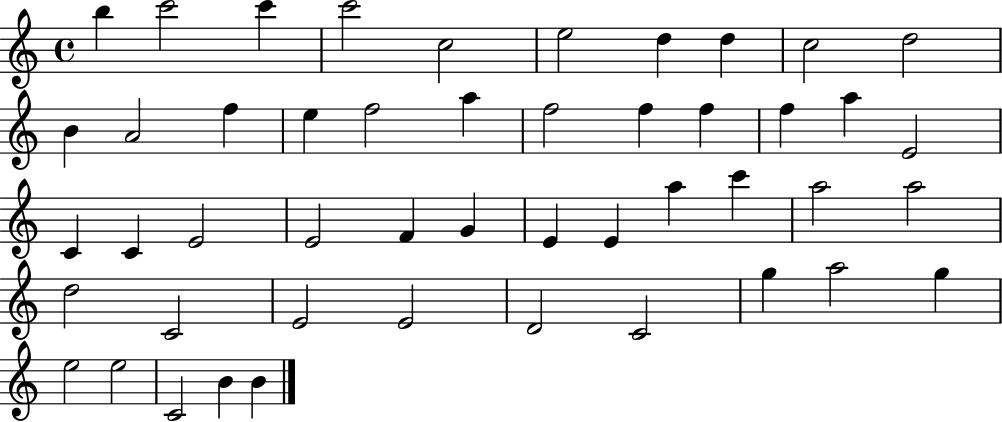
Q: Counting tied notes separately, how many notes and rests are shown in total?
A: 48